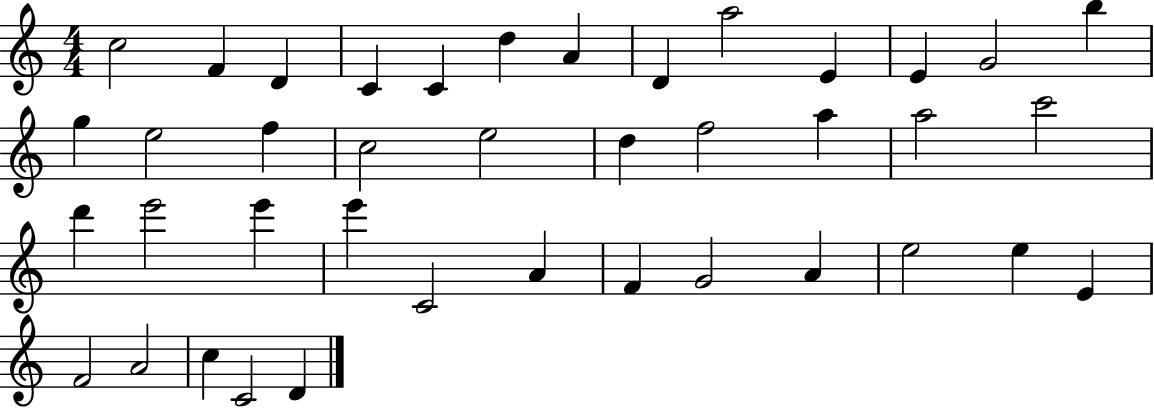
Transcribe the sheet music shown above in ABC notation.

X:1
T:
M:4/4
L:1/8
K:C
c4 F2 D2 | C2 C2 d2 A2 | D2 a4 E2 | E2 G4 b2 |
g2 e4 f2 | c4 e4 | d2 f4 a2 | a4 c'4 |
d'2 e'4 e'2 | e'2 C4 A2 | F2 G4 A2 | e4 e2 E2 |
F4 A4 | c2 C4 D2 |]